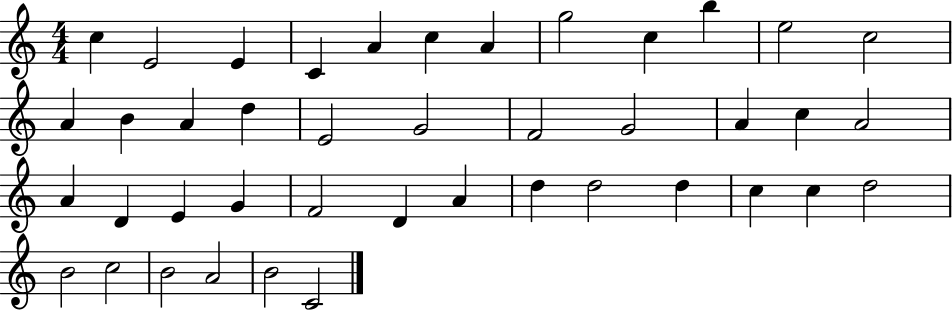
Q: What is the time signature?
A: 4/4